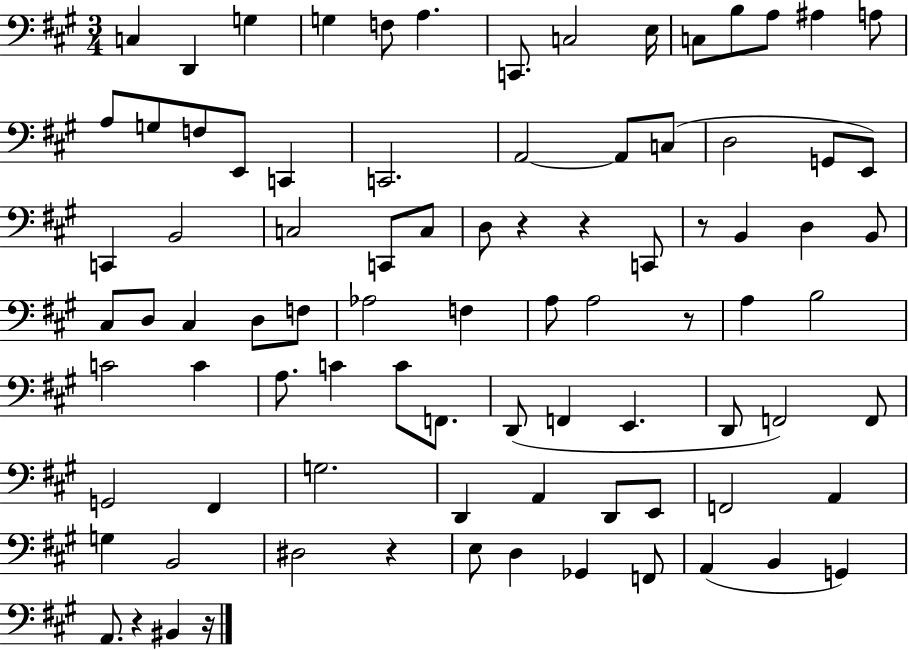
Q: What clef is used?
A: bass